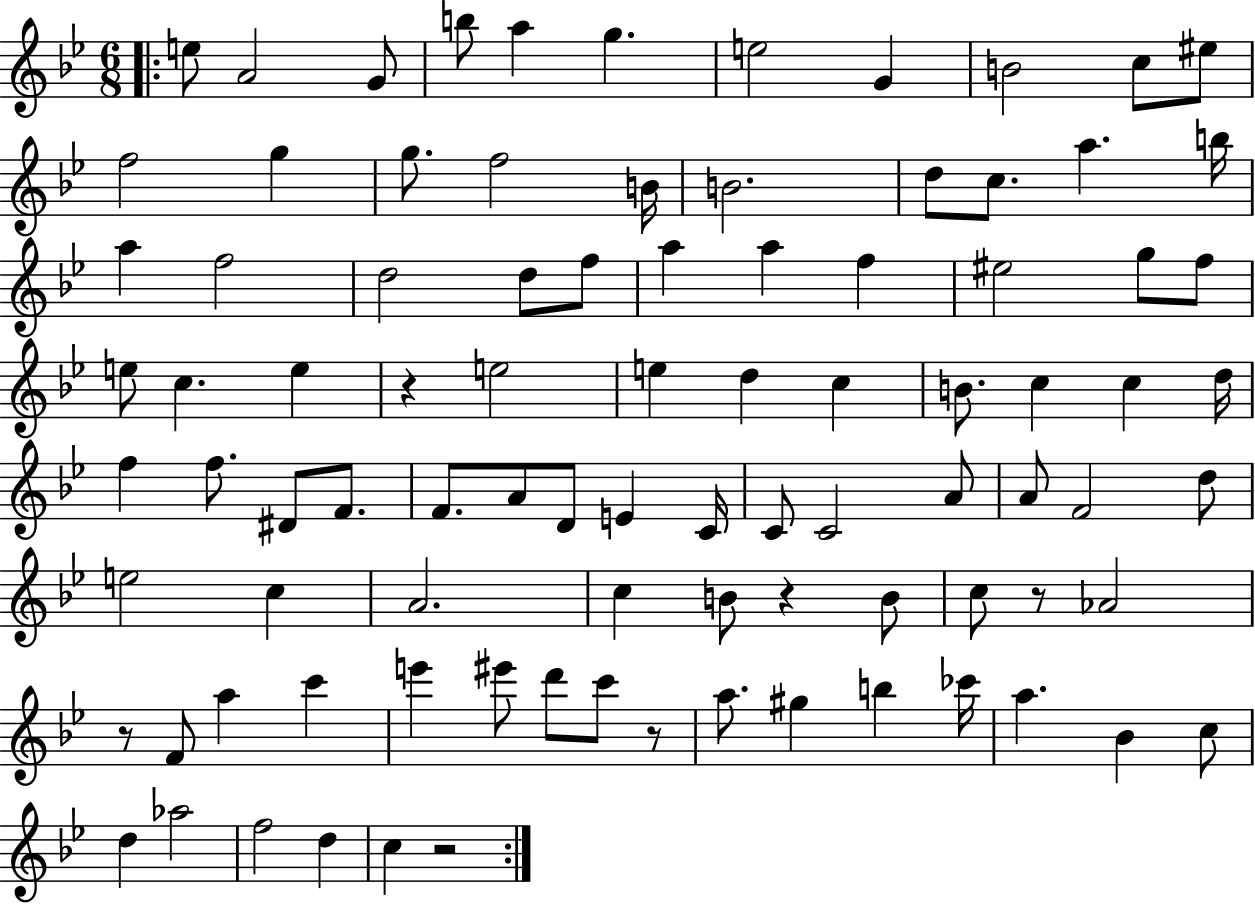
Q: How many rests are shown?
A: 6